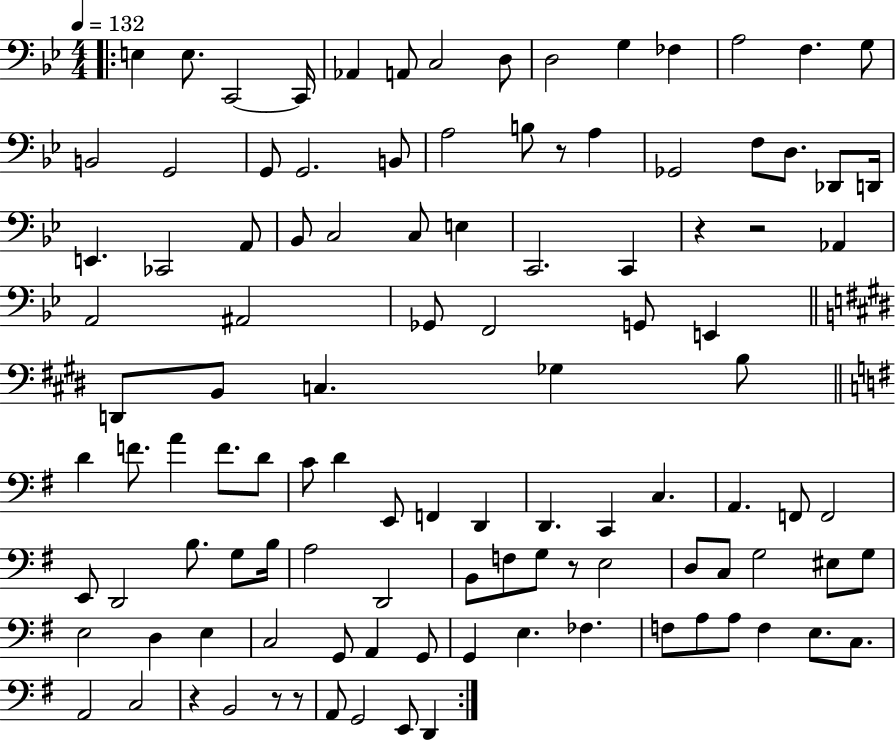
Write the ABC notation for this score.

X:1
T:
M:4/4
L:1/8
Q:1/4=132
K:Bb clef=bass
|: =E,2 =E,3/2 C,,4- C,,/2 | _A,,2 =A,, C,4 D, | D,4 G,2 _F,2 | A,4 F,3 G, |
=B,,4 G,,4 | G,, G,,6 =B,, | A,4 =B, z A,2 | _G,,4 F, D,3/2 _D,, =D,,/2 |
=E,,3 _C,,4 A,, | B,, C,4 C, =E,2 | C,,6 C,,2 | z2 z4 _A,,2 |
A,,4 ^A,,4 | _G,, F,,4 =G,, =E,,2 ||
K:E clef=bass
=D,, B,, =C,3 _G,2 B, ||
K:G clef=bass
D2 =F3/2 A2 =F3/2 D | C D2 E,, =F,,2 D,,2 | D,,3 C,,2 C,3 | A,,3 =F,, =F,,4 |
E,, D,,4 B,3/2 G, B,/2 | A,4 D,,4 | B,, =F, G, z E,4 | D, C, G,4 ^E, G, |
E,4 D,2 E,2 | C,4 G,, A,,2 G,, | G,,2 E,3 _F,3 | =F, A, A, =F,2 E,3/2 C,3/2 |
A,,4 C,4 | z2 B,,4 z z | A,, G,,4 E,, D,,2 :|